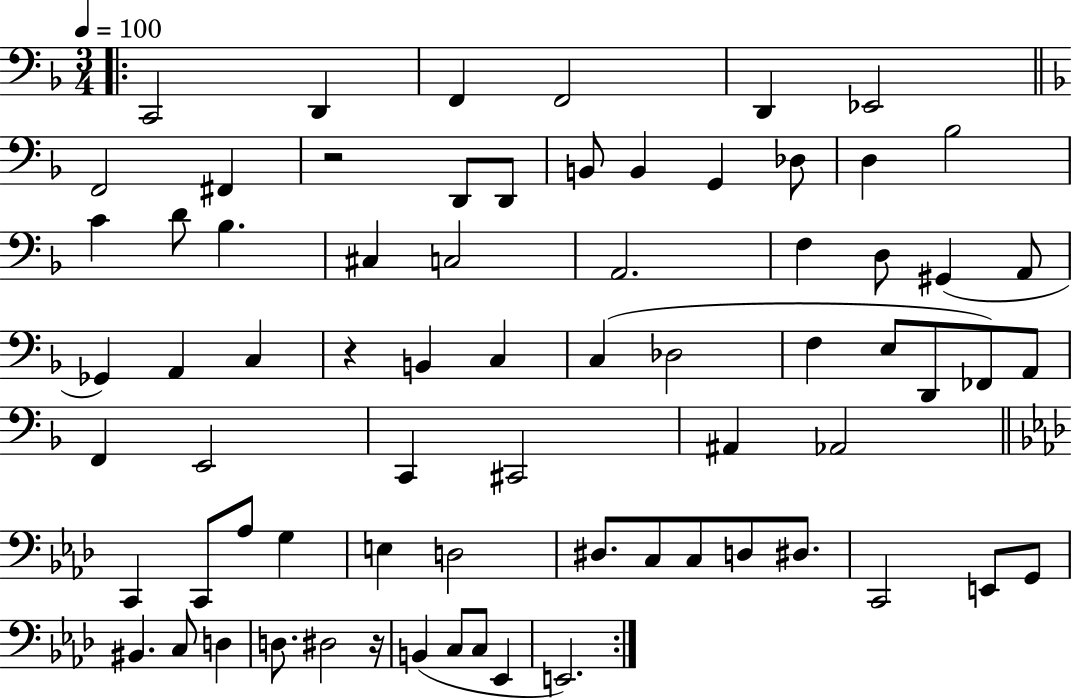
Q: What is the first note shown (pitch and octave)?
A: C2